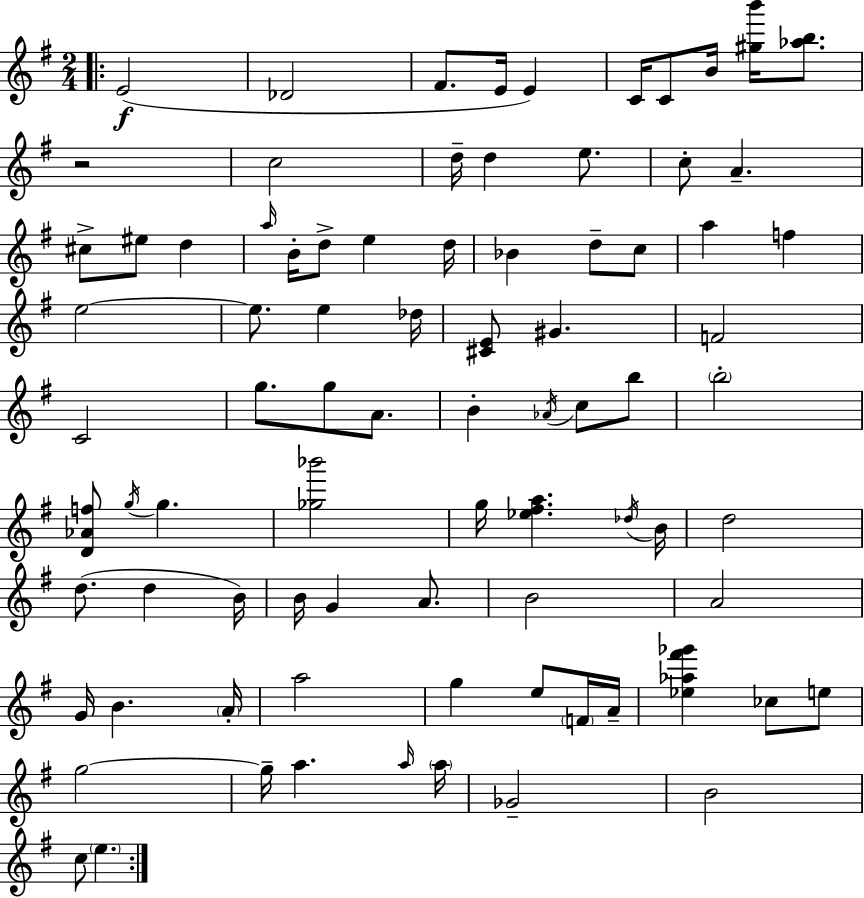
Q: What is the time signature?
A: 2/4